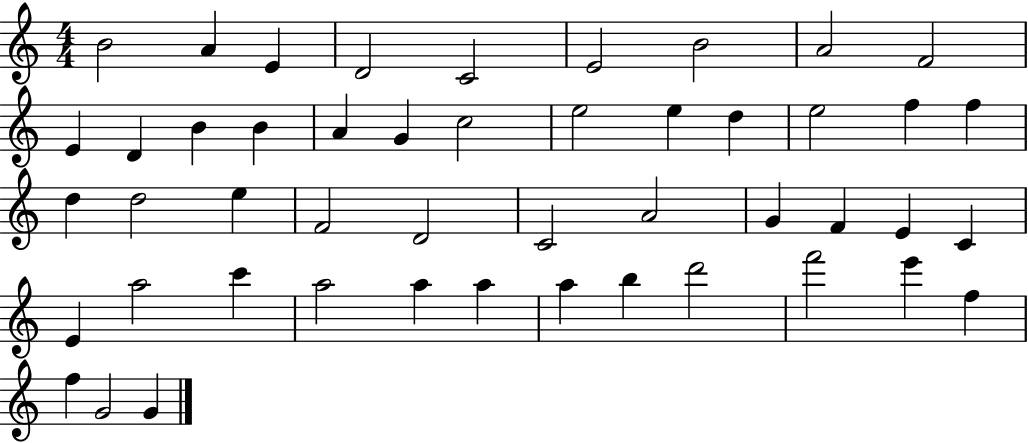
X:1
T:
M:4/4
L:1/8
K:C
B4 A2 E2 | D4 C4 | E4 B4 | A4 F4 |
E2 D2 B2 B2 | A2 G2 c4 | e4 e2 d2 | e4 f2 f2 |
d2 d4 e2 | F4 D4 | C4 A4 | G2 F2 E2 C2 |
E2 a4 c'2 | a4 a2 a2 | a2 b2 d'4 | f'4 e'2 f2 |
f2 G4 G2 |]